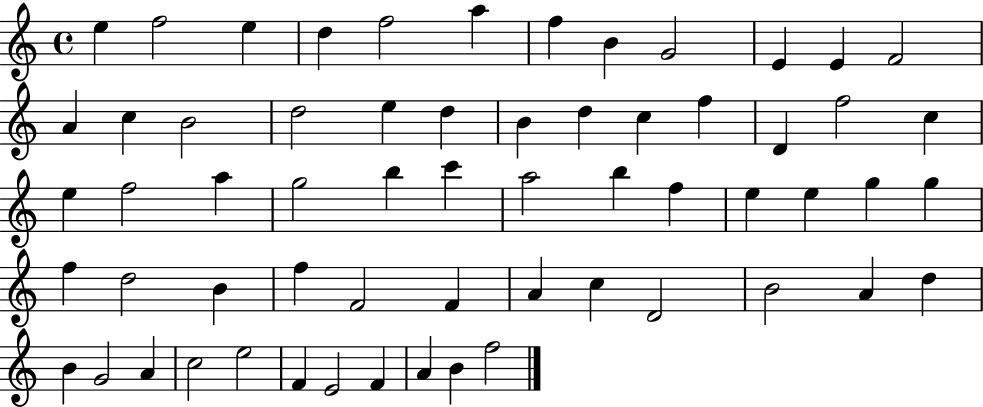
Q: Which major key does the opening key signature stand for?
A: C major